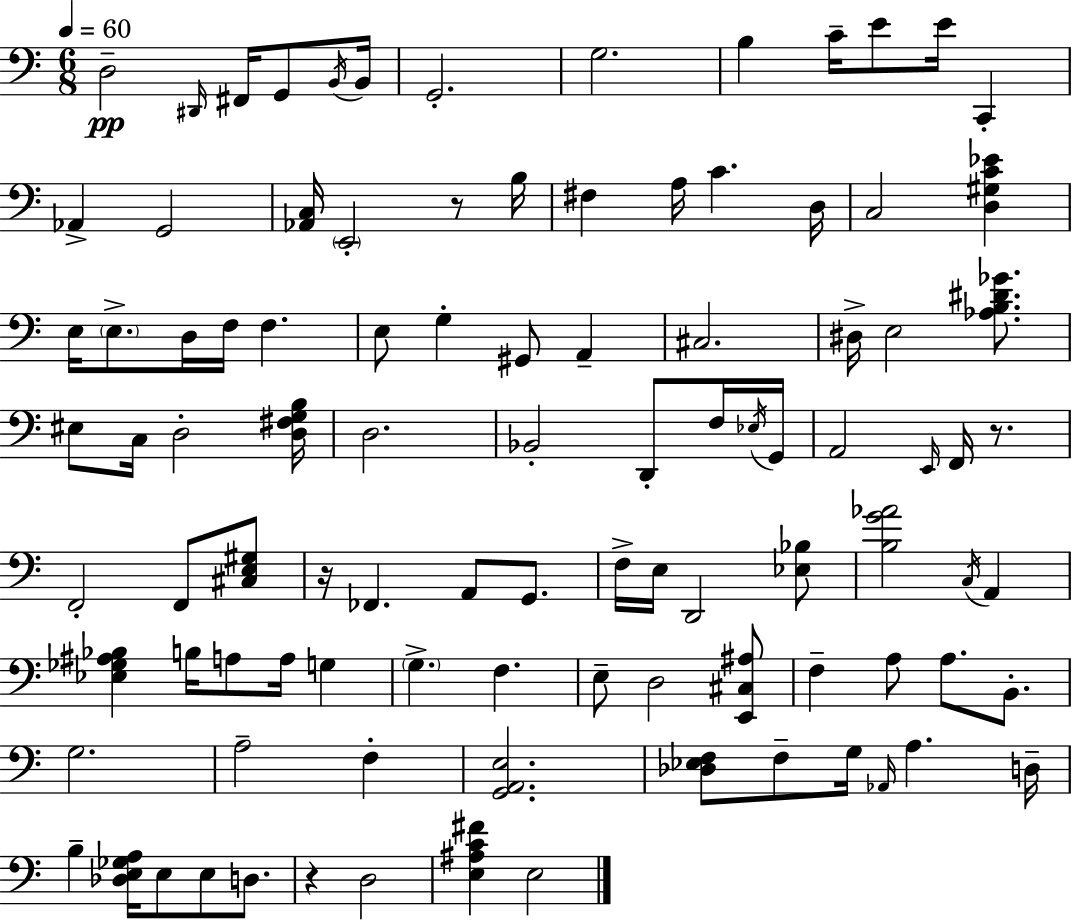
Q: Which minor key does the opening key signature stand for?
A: A minor